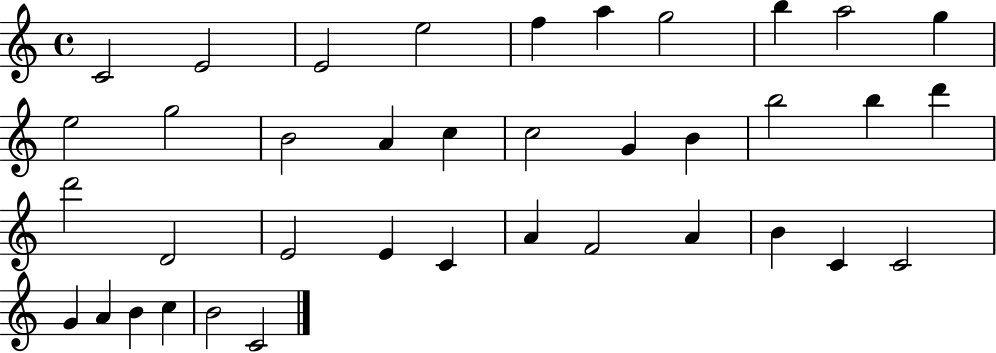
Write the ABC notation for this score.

X:1
T:
M:C
L:1/8
K:C
C4 E4 | E4 e4 | f2 a2 g4 | b2 a4 g2 |
e4 g4 | B4 A2 c2 | c4 G2 B2 | b4 b2 d'2 |
d'4 D4 | E4 E2 C2 | A2 F4 A2 | B2 C2 C4 |
G2 A2 B2 c2 | B4 C4 |]